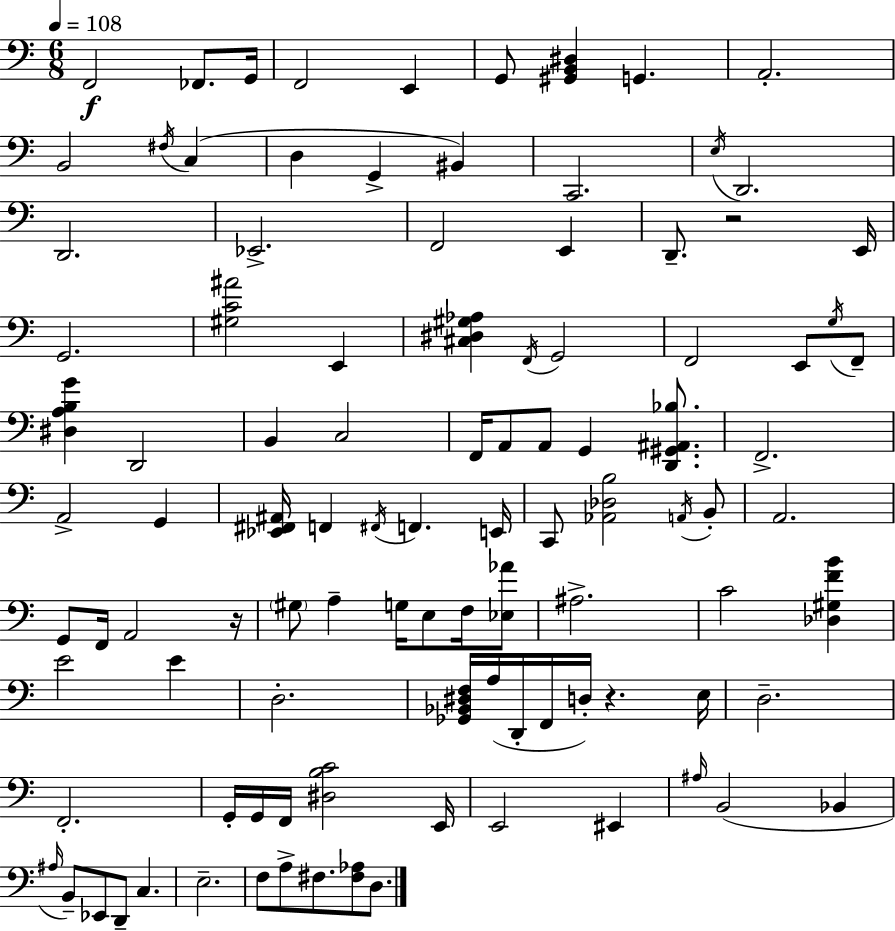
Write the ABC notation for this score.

X:1
T:
M:6/8
L:1/8
Q:1/4=108
K:Am clef=bass
!f!F,,4 _F,,3/2 G,,/2 | F,,4 E,,2 | G,, [^G,,B,,^D,]2 =G,,3 | .A,,6 |
B,,4 {/^F,/2} (C,2 | D,2 !accent!G,,2 ^B,,2) | C,,6 | {/E,/2} D,,6 |
D,,6 | !accent!_E,,6 | F,,4 E,,2 | !tenuto!D,,3/2 z4 E,,/2 |
G,,6 | [^G,C^A]4 E,,2 | [^C,^D,^G,_A,]2 {/F,,/2} =G,,4 | F,,4 E,, {/G,/2} !tenuto!F,, |
[^D,A,B,G]2 =D,,4 | B,,2 C,4 | F,,/2 A,, A,, G,,2 [D,,^G,,^A,,_B,]3/2 | !accent!F,,6 |
!accent!A,,4 G,,2 | [_E,,^F,,^A,,]/2 =F,,2 {/^F,,/2} =F,,3 =E,,/2 | C,, [_A,,_D,B,]4 {/=A,,/2} .B,, | A,,6 |
G,, F,,/2 A,,4 z/2 | ^G, !tenuto!A,2 =G,/2 E, F,/2 [_E,_A] | !accent!^A,6 | C4 [_D,^G,FB]2 |
E4 E2 | .D,6 | [_G,,_B,,^D,F,]/2 (A,/2 .=D,,/2 F,,/2 .=D,/2) z3 E,/2 | !tenuto!D,6 |
.F,,6 | .G,,/2 G,,/2 F,,/2 [^D,B,C]4 E,,/2 | E,,4 ^E,,2 | {^A,/2} (B,,4 _B,,2 |
{^A,/2} !tenuto!B,,) _E,, !tenuto!D,, C,3 | !tenuto!E,6 | F, !accent!A, ^F,3/2 [^F,_A,] D,3/2 |]